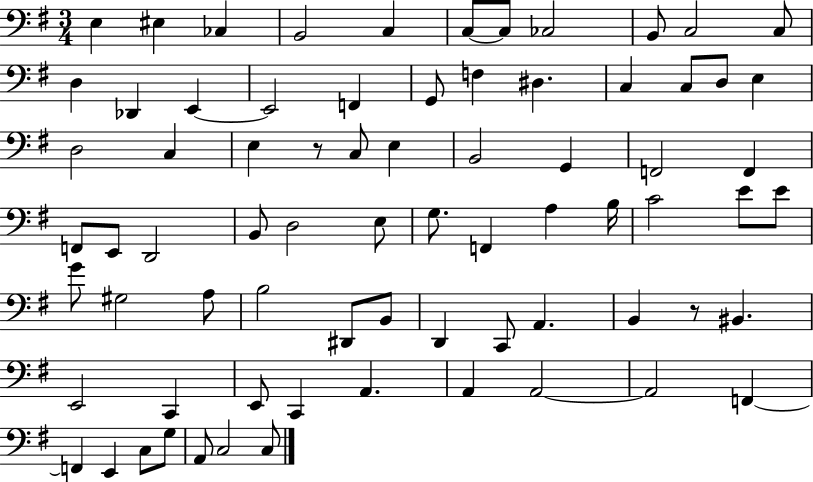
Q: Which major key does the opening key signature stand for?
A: G major